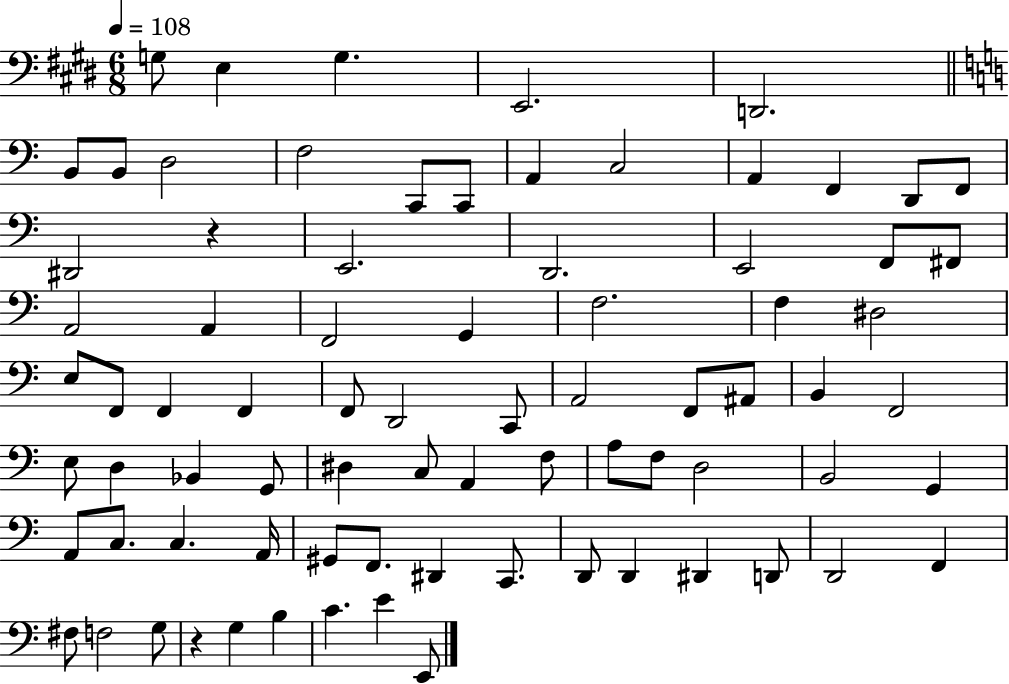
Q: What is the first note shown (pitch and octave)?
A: G3